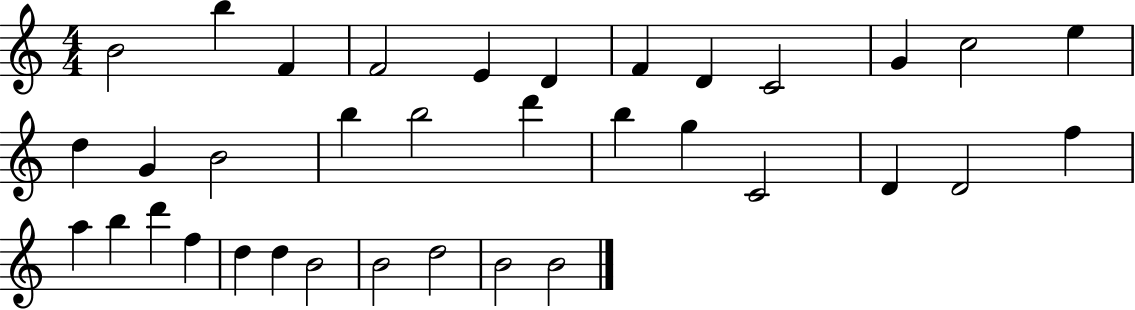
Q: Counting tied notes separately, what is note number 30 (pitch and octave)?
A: D5